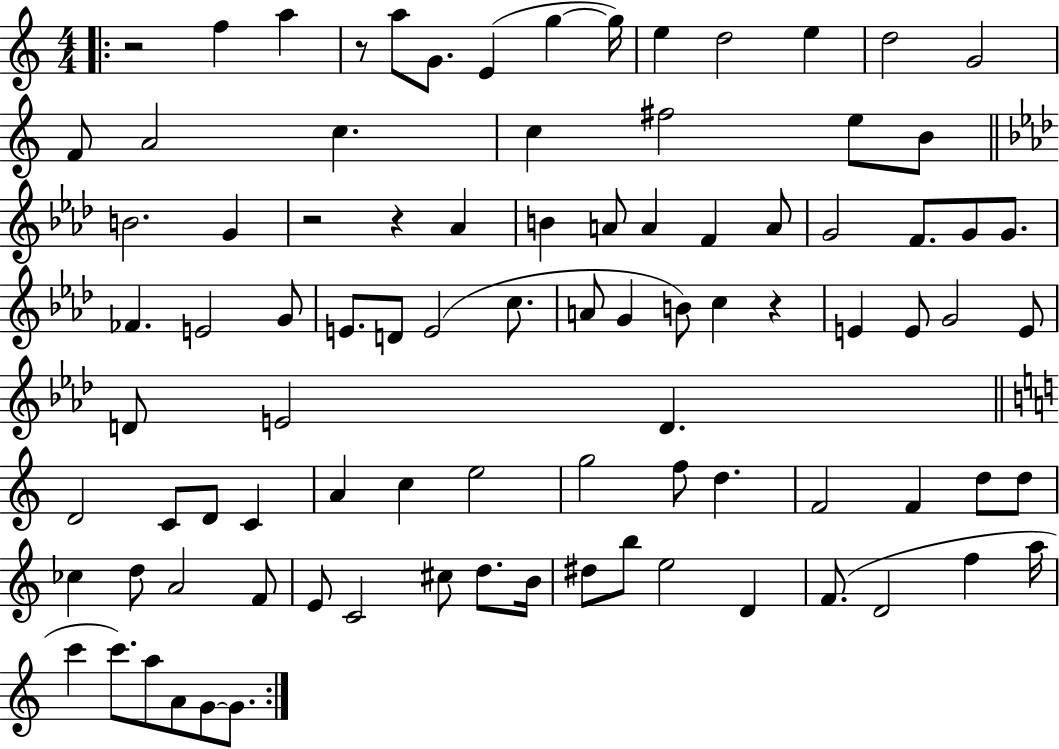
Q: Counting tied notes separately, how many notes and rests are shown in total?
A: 91